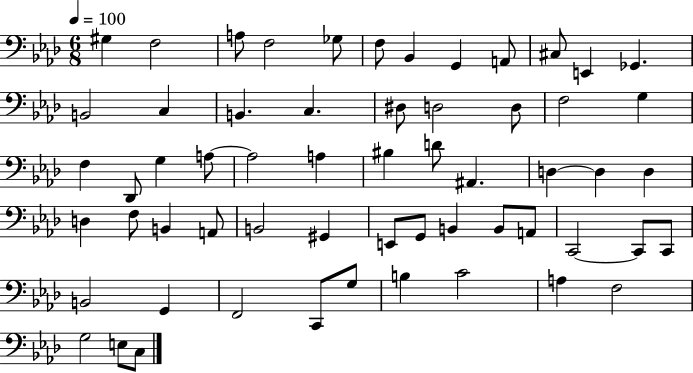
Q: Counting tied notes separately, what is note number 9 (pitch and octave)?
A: A2